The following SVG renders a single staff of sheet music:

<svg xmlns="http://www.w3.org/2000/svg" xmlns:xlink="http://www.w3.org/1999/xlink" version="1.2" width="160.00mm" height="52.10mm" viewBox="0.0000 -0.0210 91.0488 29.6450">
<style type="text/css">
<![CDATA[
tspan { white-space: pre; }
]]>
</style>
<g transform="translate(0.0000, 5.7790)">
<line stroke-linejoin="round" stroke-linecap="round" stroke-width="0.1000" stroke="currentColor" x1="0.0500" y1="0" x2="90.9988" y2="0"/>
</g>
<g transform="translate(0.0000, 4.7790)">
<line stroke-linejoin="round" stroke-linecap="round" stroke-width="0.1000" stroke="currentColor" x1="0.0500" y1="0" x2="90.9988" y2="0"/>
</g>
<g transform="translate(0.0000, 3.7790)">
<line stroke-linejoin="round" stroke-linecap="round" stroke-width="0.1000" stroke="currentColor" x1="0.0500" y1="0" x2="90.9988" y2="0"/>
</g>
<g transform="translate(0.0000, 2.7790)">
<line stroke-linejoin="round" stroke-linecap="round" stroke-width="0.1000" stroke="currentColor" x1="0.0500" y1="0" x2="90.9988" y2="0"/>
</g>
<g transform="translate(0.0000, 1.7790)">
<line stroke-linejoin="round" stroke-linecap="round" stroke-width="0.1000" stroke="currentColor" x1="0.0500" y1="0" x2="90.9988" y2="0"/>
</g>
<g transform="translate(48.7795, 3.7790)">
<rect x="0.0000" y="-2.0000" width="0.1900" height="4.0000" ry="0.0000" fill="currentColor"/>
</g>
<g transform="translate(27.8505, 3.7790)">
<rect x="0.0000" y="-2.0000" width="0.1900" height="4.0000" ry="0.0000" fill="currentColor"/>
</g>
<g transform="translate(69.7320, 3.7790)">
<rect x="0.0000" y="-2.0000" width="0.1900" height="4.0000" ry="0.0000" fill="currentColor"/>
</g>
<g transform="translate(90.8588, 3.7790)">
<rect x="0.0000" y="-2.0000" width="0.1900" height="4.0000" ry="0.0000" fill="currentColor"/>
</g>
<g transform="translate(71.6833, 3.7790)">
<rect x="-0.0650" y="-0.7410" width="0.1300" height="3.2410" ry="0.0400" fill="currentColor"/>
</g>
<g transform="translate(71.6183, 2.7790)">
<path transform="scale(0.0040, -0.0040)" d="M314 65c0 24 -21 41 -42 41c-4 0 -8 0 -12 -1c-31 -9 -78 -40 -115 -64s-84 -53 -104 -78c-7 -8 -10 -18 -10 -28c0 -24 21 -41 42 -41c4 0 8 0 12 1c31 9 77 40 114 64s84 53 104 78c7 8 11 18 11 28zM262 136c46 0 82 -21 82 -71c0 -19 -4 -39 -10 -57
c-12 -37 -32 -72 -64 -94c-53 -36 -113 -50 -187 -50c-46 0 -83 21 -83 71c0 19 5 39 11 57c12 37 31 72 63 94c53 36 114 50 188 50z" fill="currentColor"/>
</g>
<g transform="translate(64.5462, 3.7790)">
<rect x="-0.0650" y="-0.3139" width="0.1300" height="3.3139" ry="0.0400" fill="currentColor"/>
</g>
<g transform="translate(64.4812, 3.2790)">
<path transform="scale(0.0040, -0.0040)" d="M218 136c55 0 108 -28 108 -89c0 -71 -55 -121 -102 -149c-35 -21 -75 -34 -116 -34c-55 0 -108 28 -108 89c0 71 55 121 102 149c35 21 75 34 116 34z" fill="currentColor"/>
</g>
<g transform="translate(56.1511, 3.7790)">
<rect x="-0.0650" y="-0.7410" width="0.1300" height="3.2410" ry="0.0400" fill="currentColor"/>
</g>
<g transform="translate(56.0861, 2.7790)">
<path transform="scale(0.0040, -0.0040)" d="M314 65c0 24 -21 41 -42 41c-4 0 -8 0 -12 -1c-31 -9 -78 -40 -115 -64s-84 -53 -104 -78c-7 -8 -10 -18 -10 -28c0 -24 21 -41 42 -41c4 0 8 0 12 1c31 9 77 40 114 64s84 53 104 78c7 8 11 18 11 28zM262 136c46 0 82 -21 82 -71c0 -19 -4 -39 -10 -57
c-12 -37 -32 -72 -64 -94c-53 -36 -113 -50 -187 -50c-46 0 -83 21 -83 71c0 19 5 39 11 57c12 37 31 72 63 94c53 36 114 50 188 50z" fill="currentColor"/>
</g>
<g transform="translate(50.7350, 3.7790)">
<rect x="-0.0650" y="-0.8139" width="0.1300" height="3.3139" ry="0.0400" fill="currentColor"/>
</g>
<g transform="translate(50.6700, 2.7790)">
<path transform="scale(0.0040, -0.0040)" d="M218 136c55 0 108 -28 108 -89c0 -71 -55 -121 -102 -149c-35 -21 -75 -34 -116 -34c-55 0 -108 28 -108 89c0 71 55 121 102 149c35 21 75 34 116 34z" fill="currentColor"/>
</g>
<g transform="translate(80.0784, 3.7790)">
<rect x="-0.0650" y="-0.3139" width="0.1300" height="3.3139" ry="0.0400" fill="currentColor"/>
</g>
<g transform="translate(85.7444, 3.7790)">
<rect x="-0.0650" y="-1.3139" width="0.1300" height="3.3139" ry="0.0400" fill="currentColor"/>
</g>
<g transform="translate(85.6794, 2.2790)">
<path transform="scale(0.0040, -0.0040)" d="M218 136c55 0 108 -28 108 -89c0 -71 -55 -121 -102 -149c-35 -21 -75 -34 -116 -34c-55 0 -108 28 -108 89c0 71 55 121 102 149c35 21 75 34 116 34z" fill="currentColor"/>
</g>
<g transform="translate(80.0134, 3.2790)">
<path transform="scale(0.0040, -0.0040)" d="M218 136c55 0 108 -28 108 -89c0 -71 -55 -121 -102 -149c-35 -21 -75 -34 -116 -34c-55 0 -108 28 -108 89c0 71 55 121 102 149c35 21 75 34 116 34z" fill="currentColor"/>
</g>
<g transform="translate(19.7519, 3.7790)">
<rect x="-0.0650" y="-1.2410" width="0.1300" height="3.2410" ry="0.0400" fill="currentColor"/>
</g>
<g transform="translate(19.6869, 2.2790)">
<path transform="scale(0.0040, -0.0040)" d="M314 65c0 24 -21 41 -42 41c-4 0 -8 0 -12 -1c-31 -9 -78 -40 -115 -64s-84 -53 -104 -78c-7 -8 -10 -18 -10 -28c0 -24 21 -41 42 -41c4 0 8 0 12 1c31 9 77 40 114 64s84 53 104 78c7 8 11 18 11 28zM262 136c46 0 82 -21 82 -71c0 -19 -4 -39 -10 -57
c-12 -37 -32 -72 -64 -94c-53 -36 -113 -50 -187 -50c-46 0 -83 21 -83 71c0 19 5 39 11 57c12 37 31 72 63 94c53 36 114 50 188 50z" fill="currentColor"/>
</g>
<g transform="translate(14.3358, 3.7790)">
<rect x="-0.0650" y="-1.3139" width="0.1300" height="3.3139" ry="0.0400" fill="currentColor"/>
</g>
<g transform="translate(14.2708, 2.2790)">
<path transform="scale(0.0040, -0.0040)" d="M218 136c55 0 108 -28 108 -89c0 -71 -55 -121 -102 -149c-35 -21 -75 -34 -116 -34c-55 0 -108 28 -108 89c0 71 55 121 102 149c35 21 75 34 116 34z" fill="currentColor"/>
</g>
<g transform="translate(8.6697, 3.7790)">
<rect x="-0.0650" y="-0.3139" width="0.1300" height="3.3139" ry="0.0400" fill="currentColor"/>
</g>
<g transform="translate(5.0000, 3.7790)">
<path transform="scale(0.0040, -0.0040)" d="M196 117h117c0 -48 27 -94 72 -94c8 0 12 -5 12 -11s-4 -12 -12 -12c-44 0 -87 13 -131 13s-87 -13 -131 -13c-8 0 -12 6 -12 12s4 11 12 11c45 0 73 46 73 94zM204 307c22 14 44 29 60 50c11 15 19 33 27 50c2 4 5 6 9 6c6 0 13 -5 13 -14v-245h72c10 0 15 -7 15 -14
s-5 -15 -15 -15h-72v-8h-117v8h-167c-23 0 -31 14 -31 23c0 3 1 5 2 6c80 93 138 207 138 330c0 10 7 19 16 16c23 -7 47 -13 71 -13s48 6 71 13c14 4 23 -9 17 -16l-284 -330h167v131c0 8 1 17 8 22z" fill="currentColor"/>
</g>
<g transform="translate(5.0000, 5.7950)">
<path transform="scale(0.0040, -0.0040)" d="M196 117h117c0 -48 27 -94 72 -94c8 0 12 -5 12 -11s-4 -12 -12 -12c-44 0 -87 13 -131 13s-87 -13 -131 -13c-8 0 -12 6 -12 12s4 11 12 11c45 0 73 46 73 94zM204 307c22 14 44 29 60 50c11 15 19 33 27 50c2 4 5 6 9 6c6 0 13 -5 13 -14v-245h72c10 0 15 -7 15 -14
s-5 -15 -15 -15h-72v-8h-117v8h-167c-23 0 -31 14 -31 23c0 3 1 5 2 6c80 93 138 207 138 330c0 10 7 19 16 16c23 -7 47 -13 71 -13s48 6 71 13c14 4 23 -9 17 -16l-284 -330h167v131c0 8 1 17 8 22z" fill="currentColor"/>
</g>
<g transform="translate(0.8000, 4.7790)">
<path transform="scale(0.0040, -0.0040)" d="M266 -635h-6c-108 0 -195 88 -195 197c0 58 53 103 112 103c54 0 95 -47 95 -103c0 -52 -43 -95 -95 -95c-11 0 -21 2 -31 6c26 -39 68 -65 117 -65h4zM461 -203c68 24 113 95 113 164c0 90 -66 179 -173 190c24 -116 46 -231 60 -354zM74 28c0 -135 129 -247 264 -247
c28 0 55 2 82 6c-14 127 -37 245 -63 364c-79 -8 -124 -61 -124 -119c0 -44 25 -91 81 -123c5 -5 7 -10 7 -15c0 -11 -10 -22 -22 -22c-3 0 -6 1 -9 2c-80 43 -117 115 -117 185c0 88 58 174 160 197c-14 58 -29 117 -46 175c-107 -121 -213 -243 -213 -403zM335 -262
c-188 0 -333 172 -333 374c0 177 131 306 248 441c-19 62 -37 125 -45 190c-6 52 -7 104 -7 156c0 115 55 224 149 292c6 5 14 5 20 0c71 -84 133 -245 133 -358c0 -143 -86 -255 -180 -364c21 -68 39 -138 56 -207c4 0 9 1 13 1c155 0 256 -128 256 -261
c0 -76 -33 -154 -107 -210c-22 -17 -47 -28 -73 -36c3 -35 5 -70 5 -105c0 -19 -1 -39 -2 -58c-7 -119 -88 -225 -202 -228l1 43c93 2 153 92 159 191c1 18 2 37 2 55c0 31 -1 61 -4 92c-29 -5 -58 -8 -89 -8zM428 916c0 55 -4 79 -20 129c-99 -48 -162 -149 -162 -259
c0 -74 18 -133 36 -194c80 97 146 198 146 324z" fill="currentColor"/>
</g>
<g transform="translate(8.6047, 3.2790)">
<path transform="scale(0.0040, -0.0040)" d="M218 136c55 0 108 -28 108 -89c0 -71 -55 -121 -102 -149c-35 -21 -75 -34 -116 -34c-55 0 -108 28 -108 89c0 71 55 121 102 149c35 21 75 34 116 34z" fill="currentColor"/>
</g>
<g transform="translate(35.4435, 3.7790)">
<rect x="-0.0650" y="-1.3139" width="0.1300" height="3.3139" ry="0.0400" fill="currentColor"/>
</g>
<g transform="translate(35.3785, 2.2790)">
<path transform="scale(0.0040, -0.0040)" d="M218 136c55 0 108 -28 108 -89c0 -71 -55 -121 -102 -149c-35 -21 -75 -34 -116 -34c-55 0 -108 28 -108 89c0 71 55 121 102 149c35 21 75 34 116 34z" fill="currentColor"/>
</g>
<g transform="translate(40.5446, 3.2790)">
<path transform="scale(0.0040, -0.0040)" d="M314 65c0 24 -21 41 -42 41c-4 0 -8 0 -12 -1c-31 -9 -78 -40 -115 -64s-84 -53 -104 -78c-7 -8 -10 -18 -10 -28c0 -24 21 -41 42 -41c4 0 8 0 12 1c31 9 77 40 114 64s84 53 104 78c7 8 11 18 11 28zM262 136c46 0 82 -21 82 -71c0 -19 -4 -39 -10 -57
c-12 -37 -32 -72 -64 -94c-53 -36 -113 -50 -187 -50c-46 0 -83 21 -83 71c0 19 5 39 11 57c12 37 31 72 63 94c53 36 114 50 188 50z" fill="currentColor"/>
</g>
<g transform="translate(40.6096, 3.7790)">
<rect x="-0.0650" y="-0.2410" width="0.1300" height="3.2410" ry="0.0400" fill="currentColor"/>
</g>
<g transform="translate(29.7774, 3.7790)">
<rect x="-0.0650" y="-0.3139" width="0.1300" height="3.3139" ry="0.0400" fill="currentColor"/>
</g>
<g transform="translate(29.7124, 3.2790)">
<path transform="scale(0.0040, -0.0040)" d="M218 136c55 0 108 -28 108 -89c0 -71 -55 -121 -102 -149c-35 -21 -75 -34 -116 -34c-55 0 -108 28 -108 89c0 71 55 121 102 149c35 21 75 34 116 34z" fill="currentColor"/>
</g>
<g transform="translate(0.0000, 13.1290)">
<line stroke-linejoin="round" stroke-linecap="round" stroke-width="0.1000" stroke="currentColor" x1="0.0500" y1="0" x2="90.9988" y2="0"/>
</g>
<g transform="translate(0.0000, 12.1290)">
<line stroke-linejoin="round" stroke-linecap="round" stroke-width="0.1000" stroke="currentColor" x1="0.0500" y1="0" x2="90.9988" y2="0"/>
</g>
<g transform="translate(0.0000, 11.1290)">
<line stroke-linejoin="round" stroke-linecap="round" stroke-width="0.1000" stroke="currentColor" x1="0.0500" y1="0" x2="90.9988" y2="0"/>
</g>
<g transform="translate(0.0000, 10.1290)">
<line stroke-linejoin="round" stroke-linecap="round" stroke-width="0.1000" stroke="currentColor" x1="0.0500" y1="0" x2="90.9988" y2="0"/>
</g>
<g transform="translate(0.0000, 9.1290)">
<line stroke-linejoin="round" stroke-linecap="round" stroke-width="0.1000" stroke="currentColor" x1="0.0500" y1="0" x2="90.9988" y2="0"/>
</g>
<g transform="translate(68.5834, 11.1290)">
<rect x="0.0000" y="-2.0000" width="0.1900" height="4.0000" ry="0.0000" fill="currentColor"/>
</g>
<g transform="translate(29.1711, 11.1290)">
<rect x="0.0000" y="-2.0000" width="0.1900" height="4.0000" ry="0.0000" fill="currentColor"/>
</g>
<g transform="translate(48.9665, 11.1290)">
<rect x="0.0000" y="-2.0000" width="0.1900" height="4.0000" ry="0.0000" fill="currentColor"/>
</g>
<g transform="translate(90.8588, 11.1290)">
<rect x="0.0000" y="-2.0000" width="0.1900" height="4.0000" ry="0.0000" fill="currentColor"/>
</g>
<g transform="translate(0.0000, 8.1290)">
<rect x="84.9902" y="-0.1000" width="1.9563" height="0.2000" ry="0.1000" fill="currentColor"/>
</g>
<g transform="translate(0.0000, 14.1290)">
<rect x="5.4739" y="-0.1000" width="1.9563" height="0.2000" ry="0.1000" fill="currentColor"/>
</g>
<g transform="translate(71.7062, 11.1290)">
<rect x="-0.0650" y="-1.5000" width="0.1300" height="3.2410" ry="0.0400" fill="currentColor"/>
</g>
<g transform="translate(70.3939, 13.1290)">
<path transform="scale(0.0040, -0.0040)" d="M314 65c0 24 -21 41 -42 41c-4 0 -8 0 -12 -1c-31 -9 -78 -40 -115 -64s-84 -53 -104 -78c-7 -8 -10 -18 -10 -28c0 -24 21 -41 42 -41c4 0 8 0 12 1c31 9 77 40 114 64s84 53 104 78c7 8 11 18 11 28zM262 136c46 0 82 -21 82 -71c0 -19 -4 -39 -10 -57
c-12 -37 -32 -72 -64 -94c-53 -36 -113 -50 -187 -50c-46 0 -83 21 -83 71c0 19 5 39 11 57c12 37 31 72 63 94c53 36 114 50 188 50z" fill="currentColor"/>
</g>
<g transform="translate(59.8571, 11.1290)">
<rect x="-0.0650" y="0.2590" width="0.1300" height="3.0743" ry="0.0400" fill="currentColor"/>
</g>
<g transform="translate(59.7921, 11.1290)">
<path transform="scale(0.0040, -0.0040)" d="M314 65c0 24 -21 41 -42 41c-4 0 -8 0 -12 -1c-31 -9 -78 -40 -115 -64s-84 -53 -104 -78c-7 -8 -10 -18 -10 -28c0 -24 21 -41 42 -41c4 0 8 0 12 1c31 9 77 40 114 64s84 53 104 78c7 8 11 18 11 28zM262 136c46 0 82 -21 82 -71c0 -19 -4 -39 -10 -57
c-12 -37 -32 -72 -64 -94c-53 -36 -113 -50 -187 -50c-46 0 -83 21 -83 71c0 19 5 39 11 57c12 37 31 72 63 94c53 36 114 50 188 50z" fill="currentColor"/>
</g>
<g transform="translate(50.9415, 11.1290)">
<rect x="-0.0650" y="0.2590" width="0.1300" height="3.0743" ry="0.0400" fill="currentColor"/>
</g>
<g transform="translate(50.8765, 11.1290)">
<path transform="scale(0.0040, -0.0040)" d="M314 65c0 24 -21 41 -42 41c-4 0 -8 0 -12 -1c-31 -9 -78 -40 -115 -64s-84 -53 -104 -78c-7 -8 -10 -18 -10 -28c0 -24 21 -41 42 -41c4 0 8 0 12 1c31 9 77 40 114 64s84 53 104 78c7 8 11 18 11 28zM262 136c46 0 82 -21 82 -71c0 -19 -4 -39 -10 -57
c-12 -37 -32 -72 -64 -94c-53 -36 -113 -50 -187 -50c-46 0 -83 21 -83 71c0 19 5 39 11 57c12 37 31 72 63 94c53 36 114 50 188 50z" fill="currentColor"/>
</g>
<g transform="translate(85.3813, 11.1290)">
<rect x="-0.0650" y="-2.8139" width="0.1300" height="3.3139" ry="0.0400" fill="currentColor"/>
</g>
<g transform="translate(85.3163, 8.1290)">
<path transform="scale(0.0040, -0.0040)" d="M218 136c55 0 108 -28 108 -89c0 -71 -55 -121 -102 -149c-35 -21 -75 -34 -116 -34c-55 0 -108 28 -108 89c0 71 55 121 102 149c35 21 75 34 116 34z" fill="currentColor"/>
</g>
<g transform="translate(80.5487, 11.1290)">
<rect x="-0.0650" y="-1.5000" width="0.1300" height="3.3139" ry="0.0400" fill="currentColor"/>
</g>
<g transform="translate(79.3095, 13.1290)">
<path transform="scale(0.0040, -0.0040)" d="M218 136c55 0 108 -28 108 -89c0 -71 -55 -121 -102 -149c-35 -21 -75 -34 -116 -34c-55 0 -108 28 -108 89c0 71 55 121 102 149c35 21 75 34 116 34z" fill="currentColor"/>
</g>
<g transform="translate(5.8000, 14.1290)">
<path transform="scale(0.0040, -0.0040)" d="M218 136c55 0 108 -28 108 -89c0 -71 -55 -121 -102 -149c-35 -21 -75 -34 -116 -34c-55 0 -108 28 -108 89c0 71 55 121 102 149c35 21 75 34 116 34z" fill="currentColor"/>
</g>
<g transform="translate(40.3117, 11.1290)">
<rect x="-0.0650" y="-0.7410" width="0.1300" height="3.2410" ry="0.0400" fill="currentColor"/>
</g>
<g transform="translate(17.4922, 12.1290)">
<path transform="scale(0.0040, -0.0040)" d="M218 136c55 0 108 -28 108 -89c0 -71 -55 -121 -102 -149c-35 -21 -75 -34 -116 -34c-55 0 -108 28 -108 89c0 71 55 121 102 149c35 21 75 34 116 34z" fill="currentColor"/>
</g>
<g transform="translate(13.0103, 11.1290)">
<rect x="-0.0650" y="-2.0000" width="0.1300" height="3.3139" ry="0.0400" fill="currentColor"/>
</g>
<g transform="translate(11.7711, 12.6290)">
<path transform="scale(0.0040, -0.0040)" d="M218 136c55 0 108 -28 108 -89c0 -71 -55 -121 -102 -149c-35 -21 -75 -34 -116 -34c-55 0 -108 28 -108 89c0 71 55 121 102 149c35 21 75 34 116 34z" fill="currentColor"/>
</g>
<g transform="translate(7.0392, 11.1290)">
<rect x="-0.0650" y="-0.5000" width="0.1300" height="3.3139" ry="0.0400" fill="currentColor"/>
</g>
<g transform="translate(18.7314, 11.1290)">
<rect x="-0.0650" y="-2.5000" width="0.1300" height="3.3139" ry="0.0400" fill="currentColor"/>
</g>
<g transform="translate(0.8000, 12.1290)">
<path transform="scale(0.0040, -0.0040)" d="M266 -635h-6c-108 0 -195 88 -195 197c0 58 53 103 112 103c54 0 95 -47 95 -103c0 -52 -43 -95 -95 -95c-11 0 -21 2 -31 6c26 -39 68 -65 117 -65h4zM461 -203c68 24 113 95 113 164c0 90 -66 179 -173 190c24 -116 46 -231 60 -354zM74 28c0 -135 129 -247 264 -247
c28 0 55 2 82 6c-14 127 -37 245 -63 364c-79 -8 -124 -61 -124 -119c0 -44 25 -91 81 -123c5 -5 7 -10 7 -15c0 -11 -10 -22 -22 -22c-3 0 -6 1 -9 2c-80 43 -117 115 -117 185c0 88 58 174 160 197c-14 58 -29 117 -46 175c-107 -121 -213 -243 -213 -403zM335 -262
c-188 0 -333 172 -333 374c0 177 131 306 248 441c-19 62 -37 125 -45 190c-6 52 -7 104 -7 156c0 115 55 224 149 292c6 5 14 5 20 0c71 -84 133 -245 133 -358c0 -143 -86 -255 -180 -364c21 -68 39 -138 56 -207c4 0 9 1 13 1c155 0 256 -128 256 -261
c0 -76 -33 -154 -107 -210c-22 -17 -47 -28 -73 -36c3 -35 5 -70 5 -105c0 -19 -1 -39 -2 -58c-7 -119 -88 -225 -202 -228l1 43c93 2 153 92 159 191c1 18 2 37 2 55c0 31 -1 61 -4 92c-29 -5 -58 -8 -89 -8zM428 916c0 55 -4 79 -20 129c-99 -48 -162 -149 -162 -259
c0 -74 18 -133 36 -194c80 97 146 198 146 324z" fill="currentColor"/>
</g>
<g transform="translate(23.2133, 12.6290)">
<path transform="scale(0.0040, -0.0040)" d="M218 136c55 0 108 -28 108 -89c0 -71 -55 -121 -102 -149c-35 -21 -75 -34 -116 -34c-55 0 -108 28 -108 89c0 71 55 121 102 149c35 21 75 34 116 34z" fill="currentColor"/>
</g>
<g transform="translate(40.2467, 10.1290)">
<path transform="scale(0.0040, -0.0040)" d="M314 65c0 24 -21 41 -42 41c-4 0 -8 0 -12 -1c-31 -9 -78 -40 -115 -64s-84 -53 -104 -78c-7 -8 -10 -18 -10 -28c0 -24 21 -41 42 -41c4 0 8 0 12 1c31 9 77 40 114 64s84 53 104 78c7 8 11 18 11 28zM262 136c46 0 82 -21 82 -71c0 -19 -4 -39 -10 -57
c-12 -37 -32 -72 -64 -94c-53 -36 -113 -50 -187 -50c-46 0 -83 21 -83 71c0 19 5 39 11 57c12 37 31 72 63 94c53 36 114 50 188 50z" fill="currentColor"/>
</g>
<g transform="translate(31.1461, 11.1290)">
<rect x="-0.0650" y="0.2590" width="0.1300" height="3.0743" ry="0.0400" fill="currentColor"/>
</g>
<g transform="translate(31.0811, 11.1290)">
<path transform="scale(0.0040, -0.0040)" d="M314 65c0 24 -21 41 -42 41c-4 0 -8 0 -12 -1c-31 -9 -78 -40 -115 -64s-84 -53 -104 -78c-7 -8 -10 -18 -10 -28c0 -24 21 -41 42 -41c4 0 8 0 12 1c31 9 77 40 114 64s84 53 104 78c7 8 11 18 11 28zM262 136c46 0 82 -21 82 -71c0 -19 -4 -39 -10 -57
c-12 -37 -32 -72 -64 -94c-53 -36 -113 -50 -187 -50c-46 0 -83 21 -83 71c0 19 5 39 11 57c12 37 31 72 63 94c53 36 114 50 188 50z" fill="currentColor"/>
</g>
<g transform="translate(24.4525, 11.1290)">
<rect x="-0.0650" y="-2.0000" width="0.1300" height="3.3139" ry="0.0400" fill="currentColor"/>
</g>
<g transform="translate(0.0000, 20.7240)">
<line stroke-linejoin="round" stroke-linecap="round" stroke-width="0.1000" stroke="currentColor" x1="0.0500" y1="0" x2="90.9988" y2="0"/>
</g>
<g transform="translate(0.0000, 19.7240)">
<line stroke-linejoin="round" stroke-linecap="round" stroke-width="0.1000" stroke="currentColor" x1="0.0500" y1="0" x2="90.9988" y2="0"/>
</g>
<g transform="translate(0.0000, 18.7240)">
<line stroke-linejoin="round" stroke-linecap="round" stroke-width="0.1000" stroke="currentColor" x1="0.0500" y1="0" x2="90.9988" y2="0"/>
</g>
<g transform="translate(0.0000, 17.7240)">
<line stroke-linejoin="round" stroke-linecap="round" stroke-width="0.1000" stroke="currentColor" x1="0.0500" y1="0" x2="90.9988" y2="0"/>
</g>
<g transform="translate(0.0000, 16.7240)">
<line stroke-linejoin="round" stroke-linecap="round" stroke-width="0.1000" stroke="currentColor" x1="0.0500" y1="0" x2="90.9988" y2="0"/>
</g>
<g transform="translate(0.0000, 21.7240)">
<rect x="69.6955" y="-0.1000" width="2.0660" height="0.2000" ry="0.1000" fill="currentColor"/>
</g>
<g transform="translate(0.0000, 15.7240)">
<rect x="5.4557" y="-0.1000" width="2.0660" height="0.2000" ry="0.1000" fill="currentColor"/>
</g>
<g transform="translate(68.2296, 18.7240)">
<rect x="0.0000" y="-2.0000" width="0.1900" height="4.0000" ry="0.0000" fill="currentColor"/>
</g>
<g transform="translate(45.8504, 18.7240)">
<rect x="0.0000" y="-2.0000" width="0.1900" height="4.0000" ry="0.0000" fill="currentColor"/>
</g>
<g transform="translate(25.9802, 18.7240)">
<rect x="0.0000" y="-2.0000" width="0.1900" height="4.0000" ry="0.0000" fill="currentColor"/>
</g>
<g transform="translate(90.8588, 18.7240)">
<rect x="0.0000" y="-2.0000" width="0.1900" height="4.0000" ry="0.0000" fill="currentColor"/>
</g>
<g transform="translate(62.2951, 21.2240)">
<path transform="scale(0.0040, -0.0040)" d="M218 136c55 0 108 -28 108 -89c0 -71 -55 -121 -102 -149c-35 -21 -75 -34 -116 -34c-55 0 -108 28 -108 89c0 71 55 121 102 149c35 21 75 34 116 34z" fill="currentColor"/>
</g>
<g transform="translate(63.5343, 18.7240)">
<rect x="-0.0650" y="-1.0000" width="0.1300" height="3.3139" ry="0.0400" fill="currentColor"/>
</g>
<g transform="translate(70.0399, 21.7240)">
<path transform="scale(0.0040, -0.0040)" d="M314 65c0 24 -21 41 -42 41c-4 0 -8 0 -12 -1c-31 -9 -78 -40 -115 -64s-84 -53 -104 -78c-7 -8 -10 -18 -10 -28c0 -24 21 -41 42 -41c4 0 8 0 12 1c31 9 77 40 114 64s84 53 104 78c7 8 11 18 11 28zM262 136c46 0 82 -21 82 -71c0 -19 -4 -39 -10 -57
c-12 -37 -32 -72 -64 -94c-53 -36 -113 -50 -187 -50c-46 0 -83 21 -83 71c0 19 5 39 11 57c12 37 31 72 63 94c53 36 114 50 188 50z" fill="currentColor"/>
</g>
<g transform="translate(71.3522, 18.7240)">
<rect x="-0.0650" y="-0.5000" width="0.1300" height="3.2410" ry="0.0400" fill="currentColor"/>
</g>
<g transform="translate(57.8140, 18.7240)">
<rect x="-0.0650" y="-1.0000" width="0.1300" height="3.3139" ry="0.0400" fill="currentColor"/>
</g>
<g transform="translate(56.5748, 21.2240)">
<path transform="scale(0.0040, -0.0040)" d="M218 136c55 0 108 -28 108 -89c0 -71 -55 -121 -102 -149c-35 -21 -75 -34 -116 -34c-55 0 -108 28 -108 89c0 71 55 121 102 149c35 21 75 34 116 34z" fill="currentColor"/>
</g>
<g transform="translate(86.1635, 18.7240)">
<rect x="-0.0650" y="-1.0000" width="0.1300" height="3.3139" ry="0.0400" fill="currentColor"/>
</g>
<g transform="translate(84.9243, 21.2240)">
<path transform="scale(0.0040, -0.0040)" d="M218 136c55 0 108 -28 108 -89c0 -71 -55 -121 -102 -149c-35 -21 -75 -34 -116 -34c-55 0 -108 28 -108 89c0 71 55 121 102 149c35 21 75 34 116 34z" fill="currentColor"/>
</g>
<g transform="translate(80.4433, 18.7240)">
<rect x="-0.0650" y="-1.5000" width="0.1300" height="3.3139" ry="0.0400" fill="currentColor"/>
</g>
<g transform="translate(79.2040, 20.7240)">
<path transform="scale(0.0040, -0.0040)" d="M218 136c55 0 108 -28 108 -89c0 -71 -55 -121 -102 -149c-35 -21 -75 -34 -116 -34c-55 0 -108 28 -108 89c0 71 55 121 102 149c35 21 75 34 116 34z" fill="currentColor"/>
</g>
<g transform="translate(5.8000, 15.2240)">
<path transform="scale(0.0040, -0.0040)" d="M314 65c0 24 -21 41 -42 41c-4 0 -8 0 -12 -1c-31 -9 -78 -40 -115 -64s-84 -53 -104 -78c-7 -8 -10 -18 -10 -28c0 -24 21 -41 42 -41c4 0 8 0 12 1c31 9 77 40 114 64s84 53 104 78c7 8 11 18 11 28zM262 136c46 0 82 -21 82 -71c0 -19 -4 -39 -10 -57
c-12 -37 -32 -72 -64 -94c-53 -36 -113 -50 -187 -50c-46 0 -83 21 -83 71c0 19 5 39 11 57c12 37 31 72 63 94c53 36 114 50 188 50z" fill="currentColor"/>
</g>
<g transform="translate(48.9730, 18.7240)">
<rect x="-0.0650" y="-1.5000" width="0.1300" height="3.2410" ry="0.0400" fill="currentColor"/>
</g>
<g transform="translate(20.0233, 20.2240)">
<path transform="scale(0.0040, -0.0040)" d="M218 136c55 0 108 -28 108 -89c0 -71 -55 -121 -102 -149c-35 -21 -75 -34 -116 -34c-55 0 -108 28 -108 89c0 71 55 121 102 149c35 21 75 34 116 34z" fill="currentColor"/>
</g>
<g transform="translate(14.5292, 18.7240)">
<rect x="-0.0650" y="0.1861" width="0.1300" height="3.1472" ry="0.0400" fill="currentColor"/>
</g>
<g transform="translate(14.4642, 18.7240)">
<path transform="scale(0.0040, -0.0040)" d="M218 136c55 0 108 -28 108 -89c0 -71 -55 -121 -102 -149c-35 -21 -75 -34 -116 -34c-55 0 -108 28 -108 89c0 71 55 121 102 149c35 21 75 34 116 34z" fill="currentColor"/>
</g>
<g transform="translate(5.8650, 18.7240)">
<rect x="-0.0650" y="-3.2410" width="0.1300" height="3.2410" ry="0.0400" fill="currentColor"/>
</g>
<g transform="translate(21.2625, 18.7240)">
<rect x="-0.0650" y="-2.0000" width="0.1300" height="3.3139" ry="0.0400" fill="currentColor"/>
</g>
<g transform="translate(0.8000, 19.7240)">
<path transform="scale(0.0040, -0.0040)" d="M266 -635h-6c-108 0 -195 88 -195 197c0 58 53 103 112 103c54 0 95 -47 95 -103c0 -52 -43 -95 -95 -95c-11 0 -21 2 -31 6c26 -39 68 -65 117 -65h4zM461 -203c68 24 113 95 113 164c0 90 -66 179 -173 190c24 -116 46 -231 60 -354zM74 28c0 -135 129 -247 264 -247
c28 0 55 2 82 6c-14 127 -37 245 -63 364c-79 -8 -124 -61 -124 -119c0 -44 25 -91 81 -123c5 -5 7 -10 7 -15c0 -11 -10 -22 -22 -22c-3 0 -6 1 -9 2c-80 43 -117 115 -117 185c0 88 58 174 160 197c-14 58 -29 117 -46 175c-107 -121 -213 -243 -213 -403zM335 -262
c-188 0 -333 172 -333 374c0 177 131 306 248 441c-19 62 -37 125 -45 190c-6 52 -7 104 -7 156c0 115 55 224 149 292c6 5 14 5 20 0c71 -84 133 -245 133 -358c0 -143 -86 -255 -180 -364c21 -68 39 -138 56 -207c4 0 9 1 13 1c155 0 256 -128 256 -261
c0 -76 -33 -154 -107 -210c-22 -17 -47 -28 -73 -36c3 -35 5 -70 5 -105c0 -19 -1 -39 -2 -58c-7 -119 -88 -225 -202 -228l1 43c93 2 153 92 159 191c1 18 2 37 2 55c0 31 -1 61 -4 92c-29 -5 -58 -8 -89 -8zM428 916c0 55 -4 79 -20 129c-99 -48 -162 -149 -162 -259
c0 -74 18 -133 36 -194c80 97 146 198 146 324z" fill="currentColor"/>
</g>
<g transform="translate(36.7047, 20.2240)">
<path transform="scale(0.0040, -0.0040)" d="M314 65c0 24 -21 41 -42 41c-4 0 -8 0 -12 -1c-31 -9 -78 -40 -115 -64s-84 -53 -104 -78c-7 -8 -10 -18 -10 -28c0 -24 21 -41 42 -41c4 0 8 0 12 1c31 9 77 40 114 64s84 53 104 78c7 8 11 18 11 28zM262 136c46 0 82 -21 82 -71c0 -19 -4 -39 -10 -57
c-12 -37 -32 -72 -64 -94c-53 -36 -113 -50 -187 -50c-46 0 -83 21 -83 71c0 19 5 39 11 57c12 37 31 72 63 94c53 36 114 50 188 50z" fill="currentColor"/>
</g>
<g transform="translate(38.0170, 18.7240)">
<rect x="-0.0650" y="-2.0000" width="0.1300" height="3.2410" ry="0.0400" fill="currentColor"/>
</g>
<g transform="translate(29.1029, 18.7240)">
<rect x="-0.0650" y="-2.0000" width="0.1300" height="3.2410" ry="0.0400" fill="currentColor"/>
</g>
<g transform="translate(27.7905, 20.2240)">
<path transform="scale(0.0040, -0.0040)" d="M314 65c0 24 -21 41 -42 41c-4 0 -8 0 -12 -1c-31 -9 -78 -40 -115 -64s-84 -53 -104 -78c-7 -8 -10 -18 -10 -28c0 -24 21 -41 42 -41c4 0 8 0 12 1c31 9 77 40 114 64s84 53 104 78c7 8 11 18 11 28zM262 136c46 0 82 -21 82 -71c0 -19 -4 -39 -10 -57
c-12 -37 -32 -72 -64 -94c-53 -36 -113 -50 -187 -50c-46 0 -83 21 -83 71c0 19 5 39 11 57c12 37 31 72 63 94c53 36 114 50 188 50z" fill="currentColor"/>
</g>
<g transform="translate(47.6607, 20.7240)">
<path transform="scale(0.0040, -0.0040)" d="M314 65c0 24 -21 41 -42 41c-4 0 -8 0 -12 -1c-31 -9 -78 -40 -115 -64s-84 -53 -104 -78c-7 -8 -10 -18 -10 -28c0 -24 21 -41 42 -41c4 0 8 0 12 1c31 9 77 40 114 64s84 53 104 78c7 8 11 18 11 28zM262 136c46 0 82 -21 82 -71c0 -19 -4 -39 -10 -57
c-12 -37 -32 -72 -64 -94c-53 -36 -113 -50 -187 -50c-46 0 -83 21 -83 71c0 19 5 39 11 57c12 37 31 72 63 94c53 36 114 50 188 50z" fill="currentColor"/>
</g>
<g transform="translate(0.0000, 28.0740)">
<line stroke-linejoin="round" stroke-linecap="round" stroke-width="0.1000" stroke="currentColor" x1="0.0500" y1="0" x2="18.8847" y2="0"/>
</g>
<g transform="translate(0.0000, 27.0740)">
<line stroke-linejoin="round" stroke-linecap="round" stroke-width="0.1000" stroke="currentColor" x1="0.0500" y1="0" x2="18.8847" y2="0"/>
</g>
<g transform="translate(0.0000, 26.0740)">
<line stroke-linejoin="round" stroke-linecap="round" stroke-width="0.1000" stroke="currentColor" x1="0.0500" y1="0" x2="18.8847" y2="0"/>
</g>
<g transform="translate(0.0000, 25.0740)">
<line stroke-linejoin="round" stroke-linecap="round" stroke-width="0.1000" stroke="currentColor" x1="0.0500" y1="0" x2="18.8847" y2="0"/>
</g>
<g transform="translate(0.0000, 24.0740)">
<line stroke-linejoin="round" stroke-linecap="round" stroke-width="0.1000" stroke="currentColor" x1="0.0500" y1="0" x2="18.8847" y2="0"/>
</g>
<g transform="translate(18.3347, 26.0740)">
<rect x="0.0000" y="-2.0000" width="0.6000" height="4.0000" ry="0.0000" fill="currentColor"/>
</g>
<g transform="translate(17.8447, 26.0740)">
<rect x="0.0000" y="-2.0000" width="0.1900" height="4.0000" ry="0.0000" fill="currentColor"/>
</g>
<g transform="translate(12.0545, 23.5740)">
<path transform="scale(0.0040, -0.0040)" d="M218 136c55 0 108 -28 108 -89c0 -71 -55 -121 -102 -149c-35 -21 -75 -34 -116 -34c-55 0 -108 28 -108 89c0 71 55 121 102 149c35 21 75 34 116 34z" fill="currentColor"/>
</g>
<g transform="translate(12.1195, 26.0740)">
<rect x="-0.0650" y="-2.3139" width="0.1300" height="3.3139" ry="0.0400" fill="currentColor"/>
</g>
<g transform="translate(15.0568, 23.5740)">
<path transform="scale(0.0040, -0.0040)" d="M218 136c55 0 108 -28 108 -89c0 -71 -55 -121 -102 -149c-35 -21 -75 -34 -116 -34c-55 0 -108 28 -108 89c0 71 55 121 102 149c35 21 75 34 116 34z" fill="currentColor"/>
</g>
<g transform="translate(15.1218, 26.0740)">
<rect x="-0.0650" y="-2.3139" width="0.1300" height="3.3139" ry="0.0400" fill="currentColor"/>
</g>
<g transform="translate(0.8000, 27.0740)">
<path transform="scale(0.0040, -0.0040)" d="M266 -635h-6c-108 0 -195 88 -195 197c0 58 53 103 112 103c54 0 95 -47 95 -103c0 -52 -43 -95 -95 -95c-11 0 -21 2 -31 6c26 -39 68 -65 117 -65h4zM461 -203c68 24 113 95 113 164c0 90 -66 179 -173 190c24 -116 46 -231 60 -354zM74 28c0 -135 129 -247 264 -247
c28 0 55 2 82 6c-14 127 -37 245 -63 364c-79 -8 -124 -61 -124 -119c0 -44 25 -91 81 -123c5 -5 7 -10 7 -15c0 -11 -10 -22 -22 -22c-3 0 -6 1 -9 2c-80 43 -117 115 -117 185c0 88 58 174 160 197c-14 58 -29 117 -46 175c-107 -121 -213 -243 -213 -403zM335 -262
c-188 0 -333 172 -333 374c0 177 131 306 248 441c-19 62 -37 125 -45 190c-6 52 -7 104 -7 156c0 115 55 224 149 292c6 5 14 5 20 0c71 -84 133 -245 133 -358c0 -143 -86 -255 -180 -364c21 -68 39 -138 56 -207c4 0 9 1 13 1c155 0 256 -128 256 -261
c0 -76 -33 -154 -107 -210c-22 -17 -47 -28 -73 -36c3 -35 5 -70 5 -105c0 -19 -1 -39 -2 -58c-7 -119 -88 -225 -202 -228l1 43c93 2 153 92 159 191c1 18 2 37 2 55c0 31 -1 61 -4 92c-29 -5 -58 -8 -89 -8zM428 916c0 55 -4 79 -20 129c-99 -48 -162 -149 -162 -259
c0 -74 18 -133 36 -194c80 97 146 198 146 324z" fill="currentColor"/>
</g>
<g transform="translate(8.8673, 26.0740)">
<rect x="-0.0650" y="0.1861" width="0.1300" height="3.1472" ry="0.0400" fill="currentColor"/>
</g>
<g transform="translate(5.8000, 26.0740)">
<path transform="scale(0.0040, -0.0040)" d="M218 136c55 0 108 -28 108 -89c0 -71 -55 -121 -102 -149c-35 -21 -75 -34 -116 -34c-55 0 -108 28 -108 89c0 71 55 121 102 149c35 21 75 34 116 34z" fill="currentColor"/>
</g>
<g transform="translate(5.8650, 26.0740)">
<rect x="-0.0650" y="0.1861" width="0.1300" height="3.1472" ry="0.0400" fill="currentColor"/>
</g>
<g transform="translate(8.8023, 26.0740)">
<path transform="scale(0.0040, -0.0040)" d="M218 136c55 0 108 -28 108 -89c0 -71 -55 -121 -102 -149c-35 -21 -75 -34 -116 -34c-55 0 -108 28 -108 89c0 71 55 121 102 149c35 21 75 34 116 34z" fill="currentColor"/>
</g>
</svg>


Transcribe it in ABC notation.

X:1
T:
M:4/4
L:1/8
K:C
c2 e2 e4 | c2 e2 c4 | d2 d4 c2 | d4 c2 e2 |
C2 F2 G2 F2 | B4 d4 | B4 B4 | E4 E2 a2 |
b4 B2 F2 | F4 F4 | E4 D2 D2 | C4 E2 D2 |
B2 B2 g2 g2 |]